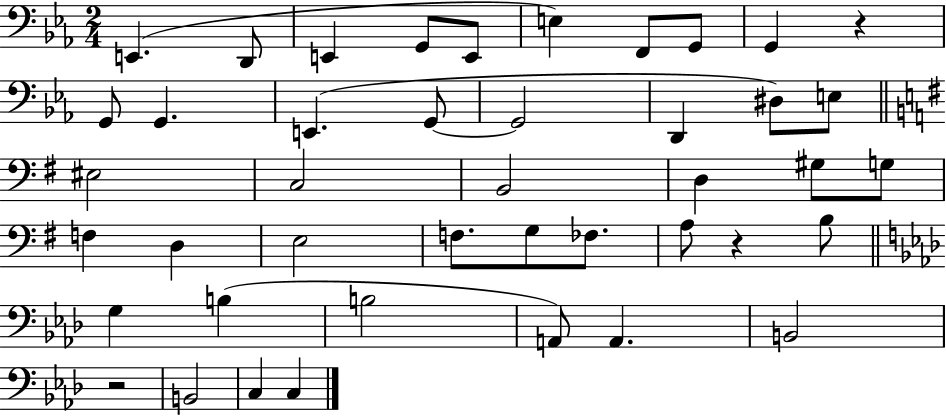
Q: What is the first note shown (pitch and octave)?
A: E2